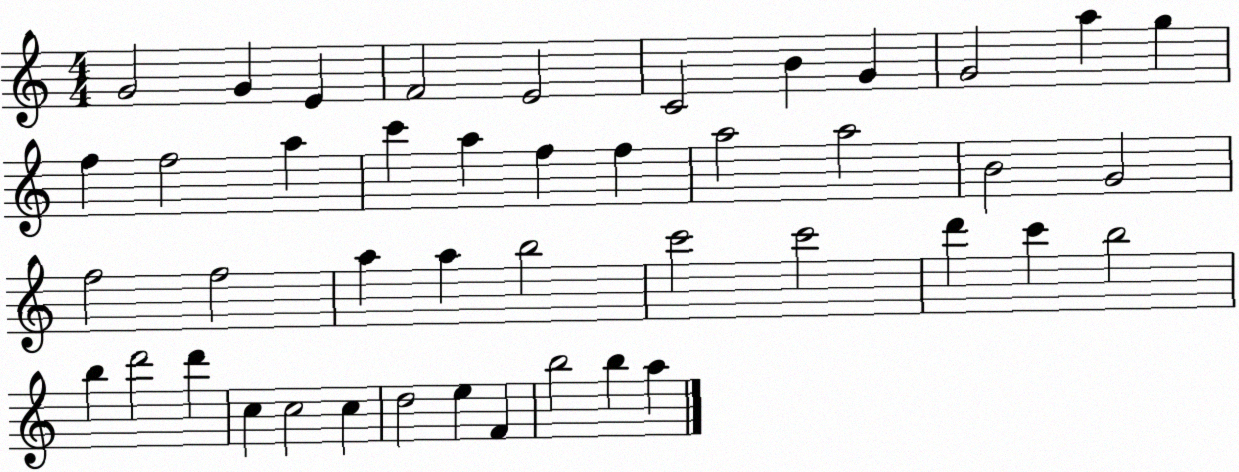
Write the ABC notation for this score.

X:1
T:
M:4/4
L:1/8
K:C
G4 G2 E2 | F4 E4 | C4 B2 G2 | G4 a2 g2 |
f2 f4 a2 | c'2 a2 f2 f2 | a4 a4 | B4 G4 |
f4 f4 | a2 a2 b4 | c'4 c'4 | d'2 c'2 b4 |
b2 d'4 d'2 | c2 c4 c2 | d4 e2 F2 | b4 b2 a2 |]